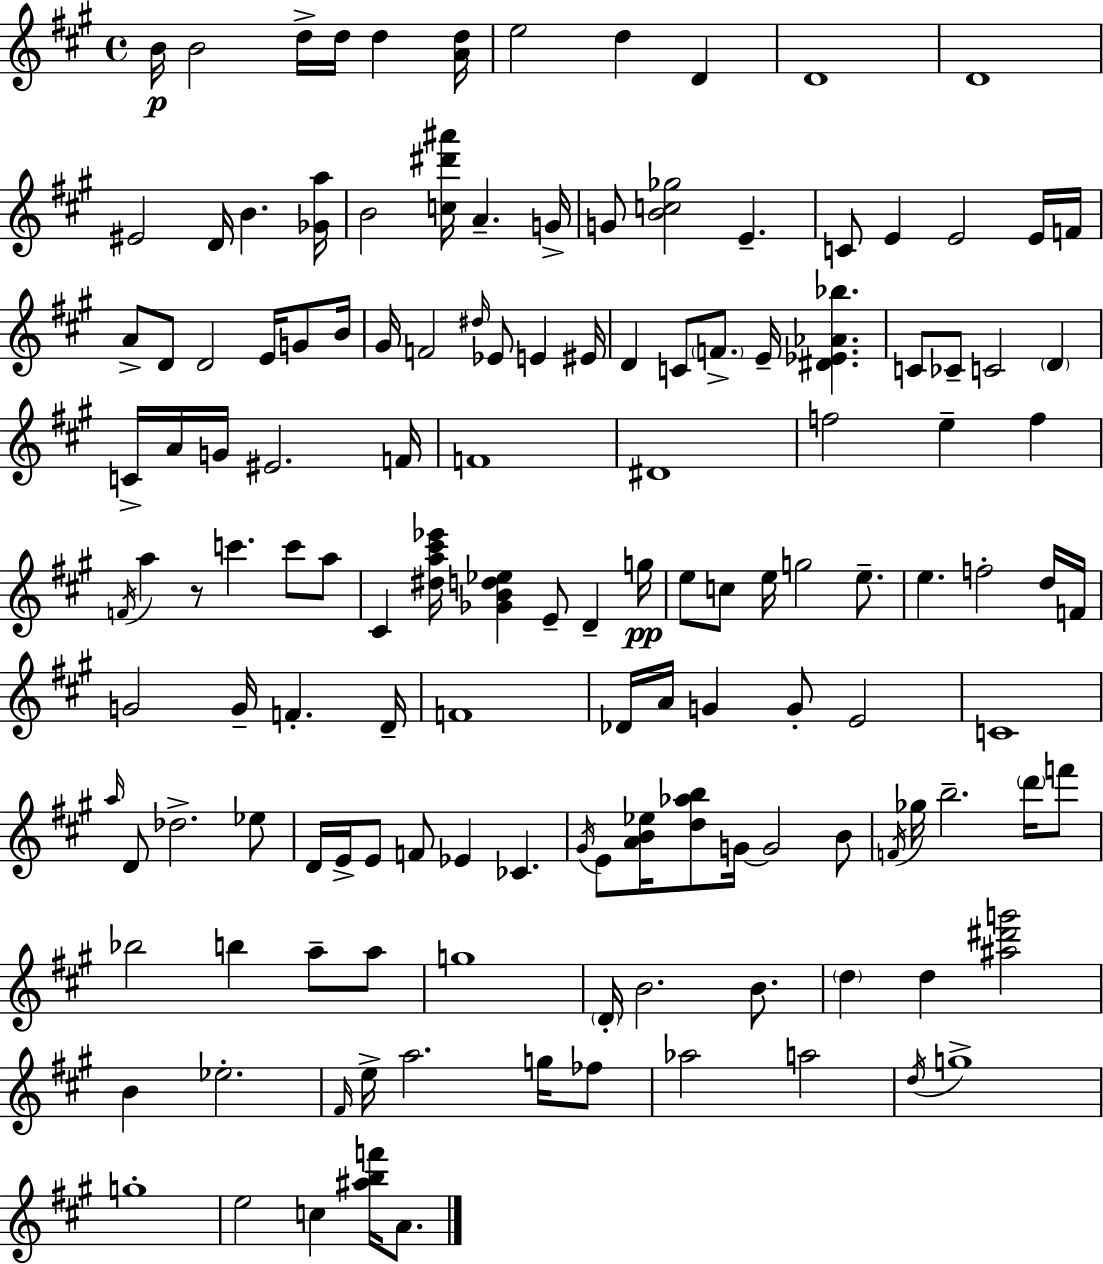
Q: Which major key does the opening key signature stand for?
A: A major